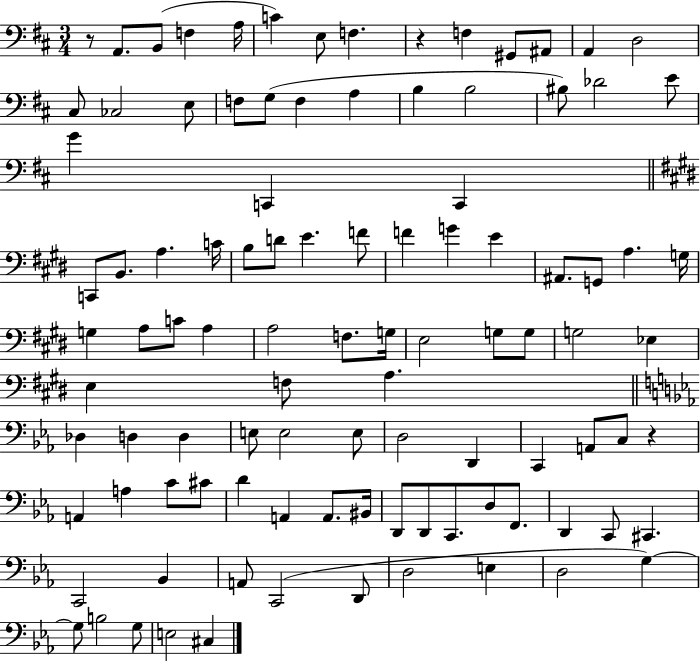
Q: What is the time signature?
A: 3/4